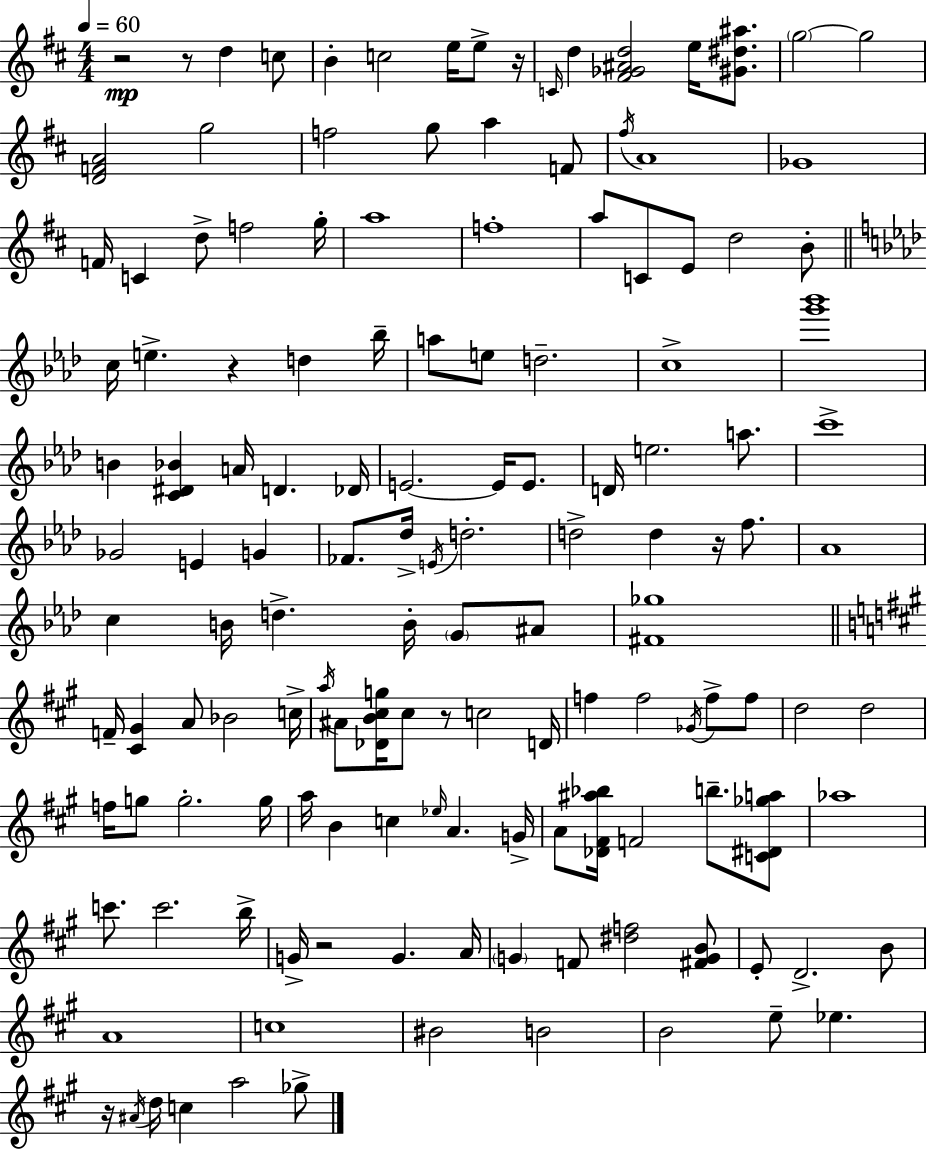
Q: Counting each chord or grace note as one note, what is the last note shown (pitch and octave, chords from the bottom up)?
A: Gb5